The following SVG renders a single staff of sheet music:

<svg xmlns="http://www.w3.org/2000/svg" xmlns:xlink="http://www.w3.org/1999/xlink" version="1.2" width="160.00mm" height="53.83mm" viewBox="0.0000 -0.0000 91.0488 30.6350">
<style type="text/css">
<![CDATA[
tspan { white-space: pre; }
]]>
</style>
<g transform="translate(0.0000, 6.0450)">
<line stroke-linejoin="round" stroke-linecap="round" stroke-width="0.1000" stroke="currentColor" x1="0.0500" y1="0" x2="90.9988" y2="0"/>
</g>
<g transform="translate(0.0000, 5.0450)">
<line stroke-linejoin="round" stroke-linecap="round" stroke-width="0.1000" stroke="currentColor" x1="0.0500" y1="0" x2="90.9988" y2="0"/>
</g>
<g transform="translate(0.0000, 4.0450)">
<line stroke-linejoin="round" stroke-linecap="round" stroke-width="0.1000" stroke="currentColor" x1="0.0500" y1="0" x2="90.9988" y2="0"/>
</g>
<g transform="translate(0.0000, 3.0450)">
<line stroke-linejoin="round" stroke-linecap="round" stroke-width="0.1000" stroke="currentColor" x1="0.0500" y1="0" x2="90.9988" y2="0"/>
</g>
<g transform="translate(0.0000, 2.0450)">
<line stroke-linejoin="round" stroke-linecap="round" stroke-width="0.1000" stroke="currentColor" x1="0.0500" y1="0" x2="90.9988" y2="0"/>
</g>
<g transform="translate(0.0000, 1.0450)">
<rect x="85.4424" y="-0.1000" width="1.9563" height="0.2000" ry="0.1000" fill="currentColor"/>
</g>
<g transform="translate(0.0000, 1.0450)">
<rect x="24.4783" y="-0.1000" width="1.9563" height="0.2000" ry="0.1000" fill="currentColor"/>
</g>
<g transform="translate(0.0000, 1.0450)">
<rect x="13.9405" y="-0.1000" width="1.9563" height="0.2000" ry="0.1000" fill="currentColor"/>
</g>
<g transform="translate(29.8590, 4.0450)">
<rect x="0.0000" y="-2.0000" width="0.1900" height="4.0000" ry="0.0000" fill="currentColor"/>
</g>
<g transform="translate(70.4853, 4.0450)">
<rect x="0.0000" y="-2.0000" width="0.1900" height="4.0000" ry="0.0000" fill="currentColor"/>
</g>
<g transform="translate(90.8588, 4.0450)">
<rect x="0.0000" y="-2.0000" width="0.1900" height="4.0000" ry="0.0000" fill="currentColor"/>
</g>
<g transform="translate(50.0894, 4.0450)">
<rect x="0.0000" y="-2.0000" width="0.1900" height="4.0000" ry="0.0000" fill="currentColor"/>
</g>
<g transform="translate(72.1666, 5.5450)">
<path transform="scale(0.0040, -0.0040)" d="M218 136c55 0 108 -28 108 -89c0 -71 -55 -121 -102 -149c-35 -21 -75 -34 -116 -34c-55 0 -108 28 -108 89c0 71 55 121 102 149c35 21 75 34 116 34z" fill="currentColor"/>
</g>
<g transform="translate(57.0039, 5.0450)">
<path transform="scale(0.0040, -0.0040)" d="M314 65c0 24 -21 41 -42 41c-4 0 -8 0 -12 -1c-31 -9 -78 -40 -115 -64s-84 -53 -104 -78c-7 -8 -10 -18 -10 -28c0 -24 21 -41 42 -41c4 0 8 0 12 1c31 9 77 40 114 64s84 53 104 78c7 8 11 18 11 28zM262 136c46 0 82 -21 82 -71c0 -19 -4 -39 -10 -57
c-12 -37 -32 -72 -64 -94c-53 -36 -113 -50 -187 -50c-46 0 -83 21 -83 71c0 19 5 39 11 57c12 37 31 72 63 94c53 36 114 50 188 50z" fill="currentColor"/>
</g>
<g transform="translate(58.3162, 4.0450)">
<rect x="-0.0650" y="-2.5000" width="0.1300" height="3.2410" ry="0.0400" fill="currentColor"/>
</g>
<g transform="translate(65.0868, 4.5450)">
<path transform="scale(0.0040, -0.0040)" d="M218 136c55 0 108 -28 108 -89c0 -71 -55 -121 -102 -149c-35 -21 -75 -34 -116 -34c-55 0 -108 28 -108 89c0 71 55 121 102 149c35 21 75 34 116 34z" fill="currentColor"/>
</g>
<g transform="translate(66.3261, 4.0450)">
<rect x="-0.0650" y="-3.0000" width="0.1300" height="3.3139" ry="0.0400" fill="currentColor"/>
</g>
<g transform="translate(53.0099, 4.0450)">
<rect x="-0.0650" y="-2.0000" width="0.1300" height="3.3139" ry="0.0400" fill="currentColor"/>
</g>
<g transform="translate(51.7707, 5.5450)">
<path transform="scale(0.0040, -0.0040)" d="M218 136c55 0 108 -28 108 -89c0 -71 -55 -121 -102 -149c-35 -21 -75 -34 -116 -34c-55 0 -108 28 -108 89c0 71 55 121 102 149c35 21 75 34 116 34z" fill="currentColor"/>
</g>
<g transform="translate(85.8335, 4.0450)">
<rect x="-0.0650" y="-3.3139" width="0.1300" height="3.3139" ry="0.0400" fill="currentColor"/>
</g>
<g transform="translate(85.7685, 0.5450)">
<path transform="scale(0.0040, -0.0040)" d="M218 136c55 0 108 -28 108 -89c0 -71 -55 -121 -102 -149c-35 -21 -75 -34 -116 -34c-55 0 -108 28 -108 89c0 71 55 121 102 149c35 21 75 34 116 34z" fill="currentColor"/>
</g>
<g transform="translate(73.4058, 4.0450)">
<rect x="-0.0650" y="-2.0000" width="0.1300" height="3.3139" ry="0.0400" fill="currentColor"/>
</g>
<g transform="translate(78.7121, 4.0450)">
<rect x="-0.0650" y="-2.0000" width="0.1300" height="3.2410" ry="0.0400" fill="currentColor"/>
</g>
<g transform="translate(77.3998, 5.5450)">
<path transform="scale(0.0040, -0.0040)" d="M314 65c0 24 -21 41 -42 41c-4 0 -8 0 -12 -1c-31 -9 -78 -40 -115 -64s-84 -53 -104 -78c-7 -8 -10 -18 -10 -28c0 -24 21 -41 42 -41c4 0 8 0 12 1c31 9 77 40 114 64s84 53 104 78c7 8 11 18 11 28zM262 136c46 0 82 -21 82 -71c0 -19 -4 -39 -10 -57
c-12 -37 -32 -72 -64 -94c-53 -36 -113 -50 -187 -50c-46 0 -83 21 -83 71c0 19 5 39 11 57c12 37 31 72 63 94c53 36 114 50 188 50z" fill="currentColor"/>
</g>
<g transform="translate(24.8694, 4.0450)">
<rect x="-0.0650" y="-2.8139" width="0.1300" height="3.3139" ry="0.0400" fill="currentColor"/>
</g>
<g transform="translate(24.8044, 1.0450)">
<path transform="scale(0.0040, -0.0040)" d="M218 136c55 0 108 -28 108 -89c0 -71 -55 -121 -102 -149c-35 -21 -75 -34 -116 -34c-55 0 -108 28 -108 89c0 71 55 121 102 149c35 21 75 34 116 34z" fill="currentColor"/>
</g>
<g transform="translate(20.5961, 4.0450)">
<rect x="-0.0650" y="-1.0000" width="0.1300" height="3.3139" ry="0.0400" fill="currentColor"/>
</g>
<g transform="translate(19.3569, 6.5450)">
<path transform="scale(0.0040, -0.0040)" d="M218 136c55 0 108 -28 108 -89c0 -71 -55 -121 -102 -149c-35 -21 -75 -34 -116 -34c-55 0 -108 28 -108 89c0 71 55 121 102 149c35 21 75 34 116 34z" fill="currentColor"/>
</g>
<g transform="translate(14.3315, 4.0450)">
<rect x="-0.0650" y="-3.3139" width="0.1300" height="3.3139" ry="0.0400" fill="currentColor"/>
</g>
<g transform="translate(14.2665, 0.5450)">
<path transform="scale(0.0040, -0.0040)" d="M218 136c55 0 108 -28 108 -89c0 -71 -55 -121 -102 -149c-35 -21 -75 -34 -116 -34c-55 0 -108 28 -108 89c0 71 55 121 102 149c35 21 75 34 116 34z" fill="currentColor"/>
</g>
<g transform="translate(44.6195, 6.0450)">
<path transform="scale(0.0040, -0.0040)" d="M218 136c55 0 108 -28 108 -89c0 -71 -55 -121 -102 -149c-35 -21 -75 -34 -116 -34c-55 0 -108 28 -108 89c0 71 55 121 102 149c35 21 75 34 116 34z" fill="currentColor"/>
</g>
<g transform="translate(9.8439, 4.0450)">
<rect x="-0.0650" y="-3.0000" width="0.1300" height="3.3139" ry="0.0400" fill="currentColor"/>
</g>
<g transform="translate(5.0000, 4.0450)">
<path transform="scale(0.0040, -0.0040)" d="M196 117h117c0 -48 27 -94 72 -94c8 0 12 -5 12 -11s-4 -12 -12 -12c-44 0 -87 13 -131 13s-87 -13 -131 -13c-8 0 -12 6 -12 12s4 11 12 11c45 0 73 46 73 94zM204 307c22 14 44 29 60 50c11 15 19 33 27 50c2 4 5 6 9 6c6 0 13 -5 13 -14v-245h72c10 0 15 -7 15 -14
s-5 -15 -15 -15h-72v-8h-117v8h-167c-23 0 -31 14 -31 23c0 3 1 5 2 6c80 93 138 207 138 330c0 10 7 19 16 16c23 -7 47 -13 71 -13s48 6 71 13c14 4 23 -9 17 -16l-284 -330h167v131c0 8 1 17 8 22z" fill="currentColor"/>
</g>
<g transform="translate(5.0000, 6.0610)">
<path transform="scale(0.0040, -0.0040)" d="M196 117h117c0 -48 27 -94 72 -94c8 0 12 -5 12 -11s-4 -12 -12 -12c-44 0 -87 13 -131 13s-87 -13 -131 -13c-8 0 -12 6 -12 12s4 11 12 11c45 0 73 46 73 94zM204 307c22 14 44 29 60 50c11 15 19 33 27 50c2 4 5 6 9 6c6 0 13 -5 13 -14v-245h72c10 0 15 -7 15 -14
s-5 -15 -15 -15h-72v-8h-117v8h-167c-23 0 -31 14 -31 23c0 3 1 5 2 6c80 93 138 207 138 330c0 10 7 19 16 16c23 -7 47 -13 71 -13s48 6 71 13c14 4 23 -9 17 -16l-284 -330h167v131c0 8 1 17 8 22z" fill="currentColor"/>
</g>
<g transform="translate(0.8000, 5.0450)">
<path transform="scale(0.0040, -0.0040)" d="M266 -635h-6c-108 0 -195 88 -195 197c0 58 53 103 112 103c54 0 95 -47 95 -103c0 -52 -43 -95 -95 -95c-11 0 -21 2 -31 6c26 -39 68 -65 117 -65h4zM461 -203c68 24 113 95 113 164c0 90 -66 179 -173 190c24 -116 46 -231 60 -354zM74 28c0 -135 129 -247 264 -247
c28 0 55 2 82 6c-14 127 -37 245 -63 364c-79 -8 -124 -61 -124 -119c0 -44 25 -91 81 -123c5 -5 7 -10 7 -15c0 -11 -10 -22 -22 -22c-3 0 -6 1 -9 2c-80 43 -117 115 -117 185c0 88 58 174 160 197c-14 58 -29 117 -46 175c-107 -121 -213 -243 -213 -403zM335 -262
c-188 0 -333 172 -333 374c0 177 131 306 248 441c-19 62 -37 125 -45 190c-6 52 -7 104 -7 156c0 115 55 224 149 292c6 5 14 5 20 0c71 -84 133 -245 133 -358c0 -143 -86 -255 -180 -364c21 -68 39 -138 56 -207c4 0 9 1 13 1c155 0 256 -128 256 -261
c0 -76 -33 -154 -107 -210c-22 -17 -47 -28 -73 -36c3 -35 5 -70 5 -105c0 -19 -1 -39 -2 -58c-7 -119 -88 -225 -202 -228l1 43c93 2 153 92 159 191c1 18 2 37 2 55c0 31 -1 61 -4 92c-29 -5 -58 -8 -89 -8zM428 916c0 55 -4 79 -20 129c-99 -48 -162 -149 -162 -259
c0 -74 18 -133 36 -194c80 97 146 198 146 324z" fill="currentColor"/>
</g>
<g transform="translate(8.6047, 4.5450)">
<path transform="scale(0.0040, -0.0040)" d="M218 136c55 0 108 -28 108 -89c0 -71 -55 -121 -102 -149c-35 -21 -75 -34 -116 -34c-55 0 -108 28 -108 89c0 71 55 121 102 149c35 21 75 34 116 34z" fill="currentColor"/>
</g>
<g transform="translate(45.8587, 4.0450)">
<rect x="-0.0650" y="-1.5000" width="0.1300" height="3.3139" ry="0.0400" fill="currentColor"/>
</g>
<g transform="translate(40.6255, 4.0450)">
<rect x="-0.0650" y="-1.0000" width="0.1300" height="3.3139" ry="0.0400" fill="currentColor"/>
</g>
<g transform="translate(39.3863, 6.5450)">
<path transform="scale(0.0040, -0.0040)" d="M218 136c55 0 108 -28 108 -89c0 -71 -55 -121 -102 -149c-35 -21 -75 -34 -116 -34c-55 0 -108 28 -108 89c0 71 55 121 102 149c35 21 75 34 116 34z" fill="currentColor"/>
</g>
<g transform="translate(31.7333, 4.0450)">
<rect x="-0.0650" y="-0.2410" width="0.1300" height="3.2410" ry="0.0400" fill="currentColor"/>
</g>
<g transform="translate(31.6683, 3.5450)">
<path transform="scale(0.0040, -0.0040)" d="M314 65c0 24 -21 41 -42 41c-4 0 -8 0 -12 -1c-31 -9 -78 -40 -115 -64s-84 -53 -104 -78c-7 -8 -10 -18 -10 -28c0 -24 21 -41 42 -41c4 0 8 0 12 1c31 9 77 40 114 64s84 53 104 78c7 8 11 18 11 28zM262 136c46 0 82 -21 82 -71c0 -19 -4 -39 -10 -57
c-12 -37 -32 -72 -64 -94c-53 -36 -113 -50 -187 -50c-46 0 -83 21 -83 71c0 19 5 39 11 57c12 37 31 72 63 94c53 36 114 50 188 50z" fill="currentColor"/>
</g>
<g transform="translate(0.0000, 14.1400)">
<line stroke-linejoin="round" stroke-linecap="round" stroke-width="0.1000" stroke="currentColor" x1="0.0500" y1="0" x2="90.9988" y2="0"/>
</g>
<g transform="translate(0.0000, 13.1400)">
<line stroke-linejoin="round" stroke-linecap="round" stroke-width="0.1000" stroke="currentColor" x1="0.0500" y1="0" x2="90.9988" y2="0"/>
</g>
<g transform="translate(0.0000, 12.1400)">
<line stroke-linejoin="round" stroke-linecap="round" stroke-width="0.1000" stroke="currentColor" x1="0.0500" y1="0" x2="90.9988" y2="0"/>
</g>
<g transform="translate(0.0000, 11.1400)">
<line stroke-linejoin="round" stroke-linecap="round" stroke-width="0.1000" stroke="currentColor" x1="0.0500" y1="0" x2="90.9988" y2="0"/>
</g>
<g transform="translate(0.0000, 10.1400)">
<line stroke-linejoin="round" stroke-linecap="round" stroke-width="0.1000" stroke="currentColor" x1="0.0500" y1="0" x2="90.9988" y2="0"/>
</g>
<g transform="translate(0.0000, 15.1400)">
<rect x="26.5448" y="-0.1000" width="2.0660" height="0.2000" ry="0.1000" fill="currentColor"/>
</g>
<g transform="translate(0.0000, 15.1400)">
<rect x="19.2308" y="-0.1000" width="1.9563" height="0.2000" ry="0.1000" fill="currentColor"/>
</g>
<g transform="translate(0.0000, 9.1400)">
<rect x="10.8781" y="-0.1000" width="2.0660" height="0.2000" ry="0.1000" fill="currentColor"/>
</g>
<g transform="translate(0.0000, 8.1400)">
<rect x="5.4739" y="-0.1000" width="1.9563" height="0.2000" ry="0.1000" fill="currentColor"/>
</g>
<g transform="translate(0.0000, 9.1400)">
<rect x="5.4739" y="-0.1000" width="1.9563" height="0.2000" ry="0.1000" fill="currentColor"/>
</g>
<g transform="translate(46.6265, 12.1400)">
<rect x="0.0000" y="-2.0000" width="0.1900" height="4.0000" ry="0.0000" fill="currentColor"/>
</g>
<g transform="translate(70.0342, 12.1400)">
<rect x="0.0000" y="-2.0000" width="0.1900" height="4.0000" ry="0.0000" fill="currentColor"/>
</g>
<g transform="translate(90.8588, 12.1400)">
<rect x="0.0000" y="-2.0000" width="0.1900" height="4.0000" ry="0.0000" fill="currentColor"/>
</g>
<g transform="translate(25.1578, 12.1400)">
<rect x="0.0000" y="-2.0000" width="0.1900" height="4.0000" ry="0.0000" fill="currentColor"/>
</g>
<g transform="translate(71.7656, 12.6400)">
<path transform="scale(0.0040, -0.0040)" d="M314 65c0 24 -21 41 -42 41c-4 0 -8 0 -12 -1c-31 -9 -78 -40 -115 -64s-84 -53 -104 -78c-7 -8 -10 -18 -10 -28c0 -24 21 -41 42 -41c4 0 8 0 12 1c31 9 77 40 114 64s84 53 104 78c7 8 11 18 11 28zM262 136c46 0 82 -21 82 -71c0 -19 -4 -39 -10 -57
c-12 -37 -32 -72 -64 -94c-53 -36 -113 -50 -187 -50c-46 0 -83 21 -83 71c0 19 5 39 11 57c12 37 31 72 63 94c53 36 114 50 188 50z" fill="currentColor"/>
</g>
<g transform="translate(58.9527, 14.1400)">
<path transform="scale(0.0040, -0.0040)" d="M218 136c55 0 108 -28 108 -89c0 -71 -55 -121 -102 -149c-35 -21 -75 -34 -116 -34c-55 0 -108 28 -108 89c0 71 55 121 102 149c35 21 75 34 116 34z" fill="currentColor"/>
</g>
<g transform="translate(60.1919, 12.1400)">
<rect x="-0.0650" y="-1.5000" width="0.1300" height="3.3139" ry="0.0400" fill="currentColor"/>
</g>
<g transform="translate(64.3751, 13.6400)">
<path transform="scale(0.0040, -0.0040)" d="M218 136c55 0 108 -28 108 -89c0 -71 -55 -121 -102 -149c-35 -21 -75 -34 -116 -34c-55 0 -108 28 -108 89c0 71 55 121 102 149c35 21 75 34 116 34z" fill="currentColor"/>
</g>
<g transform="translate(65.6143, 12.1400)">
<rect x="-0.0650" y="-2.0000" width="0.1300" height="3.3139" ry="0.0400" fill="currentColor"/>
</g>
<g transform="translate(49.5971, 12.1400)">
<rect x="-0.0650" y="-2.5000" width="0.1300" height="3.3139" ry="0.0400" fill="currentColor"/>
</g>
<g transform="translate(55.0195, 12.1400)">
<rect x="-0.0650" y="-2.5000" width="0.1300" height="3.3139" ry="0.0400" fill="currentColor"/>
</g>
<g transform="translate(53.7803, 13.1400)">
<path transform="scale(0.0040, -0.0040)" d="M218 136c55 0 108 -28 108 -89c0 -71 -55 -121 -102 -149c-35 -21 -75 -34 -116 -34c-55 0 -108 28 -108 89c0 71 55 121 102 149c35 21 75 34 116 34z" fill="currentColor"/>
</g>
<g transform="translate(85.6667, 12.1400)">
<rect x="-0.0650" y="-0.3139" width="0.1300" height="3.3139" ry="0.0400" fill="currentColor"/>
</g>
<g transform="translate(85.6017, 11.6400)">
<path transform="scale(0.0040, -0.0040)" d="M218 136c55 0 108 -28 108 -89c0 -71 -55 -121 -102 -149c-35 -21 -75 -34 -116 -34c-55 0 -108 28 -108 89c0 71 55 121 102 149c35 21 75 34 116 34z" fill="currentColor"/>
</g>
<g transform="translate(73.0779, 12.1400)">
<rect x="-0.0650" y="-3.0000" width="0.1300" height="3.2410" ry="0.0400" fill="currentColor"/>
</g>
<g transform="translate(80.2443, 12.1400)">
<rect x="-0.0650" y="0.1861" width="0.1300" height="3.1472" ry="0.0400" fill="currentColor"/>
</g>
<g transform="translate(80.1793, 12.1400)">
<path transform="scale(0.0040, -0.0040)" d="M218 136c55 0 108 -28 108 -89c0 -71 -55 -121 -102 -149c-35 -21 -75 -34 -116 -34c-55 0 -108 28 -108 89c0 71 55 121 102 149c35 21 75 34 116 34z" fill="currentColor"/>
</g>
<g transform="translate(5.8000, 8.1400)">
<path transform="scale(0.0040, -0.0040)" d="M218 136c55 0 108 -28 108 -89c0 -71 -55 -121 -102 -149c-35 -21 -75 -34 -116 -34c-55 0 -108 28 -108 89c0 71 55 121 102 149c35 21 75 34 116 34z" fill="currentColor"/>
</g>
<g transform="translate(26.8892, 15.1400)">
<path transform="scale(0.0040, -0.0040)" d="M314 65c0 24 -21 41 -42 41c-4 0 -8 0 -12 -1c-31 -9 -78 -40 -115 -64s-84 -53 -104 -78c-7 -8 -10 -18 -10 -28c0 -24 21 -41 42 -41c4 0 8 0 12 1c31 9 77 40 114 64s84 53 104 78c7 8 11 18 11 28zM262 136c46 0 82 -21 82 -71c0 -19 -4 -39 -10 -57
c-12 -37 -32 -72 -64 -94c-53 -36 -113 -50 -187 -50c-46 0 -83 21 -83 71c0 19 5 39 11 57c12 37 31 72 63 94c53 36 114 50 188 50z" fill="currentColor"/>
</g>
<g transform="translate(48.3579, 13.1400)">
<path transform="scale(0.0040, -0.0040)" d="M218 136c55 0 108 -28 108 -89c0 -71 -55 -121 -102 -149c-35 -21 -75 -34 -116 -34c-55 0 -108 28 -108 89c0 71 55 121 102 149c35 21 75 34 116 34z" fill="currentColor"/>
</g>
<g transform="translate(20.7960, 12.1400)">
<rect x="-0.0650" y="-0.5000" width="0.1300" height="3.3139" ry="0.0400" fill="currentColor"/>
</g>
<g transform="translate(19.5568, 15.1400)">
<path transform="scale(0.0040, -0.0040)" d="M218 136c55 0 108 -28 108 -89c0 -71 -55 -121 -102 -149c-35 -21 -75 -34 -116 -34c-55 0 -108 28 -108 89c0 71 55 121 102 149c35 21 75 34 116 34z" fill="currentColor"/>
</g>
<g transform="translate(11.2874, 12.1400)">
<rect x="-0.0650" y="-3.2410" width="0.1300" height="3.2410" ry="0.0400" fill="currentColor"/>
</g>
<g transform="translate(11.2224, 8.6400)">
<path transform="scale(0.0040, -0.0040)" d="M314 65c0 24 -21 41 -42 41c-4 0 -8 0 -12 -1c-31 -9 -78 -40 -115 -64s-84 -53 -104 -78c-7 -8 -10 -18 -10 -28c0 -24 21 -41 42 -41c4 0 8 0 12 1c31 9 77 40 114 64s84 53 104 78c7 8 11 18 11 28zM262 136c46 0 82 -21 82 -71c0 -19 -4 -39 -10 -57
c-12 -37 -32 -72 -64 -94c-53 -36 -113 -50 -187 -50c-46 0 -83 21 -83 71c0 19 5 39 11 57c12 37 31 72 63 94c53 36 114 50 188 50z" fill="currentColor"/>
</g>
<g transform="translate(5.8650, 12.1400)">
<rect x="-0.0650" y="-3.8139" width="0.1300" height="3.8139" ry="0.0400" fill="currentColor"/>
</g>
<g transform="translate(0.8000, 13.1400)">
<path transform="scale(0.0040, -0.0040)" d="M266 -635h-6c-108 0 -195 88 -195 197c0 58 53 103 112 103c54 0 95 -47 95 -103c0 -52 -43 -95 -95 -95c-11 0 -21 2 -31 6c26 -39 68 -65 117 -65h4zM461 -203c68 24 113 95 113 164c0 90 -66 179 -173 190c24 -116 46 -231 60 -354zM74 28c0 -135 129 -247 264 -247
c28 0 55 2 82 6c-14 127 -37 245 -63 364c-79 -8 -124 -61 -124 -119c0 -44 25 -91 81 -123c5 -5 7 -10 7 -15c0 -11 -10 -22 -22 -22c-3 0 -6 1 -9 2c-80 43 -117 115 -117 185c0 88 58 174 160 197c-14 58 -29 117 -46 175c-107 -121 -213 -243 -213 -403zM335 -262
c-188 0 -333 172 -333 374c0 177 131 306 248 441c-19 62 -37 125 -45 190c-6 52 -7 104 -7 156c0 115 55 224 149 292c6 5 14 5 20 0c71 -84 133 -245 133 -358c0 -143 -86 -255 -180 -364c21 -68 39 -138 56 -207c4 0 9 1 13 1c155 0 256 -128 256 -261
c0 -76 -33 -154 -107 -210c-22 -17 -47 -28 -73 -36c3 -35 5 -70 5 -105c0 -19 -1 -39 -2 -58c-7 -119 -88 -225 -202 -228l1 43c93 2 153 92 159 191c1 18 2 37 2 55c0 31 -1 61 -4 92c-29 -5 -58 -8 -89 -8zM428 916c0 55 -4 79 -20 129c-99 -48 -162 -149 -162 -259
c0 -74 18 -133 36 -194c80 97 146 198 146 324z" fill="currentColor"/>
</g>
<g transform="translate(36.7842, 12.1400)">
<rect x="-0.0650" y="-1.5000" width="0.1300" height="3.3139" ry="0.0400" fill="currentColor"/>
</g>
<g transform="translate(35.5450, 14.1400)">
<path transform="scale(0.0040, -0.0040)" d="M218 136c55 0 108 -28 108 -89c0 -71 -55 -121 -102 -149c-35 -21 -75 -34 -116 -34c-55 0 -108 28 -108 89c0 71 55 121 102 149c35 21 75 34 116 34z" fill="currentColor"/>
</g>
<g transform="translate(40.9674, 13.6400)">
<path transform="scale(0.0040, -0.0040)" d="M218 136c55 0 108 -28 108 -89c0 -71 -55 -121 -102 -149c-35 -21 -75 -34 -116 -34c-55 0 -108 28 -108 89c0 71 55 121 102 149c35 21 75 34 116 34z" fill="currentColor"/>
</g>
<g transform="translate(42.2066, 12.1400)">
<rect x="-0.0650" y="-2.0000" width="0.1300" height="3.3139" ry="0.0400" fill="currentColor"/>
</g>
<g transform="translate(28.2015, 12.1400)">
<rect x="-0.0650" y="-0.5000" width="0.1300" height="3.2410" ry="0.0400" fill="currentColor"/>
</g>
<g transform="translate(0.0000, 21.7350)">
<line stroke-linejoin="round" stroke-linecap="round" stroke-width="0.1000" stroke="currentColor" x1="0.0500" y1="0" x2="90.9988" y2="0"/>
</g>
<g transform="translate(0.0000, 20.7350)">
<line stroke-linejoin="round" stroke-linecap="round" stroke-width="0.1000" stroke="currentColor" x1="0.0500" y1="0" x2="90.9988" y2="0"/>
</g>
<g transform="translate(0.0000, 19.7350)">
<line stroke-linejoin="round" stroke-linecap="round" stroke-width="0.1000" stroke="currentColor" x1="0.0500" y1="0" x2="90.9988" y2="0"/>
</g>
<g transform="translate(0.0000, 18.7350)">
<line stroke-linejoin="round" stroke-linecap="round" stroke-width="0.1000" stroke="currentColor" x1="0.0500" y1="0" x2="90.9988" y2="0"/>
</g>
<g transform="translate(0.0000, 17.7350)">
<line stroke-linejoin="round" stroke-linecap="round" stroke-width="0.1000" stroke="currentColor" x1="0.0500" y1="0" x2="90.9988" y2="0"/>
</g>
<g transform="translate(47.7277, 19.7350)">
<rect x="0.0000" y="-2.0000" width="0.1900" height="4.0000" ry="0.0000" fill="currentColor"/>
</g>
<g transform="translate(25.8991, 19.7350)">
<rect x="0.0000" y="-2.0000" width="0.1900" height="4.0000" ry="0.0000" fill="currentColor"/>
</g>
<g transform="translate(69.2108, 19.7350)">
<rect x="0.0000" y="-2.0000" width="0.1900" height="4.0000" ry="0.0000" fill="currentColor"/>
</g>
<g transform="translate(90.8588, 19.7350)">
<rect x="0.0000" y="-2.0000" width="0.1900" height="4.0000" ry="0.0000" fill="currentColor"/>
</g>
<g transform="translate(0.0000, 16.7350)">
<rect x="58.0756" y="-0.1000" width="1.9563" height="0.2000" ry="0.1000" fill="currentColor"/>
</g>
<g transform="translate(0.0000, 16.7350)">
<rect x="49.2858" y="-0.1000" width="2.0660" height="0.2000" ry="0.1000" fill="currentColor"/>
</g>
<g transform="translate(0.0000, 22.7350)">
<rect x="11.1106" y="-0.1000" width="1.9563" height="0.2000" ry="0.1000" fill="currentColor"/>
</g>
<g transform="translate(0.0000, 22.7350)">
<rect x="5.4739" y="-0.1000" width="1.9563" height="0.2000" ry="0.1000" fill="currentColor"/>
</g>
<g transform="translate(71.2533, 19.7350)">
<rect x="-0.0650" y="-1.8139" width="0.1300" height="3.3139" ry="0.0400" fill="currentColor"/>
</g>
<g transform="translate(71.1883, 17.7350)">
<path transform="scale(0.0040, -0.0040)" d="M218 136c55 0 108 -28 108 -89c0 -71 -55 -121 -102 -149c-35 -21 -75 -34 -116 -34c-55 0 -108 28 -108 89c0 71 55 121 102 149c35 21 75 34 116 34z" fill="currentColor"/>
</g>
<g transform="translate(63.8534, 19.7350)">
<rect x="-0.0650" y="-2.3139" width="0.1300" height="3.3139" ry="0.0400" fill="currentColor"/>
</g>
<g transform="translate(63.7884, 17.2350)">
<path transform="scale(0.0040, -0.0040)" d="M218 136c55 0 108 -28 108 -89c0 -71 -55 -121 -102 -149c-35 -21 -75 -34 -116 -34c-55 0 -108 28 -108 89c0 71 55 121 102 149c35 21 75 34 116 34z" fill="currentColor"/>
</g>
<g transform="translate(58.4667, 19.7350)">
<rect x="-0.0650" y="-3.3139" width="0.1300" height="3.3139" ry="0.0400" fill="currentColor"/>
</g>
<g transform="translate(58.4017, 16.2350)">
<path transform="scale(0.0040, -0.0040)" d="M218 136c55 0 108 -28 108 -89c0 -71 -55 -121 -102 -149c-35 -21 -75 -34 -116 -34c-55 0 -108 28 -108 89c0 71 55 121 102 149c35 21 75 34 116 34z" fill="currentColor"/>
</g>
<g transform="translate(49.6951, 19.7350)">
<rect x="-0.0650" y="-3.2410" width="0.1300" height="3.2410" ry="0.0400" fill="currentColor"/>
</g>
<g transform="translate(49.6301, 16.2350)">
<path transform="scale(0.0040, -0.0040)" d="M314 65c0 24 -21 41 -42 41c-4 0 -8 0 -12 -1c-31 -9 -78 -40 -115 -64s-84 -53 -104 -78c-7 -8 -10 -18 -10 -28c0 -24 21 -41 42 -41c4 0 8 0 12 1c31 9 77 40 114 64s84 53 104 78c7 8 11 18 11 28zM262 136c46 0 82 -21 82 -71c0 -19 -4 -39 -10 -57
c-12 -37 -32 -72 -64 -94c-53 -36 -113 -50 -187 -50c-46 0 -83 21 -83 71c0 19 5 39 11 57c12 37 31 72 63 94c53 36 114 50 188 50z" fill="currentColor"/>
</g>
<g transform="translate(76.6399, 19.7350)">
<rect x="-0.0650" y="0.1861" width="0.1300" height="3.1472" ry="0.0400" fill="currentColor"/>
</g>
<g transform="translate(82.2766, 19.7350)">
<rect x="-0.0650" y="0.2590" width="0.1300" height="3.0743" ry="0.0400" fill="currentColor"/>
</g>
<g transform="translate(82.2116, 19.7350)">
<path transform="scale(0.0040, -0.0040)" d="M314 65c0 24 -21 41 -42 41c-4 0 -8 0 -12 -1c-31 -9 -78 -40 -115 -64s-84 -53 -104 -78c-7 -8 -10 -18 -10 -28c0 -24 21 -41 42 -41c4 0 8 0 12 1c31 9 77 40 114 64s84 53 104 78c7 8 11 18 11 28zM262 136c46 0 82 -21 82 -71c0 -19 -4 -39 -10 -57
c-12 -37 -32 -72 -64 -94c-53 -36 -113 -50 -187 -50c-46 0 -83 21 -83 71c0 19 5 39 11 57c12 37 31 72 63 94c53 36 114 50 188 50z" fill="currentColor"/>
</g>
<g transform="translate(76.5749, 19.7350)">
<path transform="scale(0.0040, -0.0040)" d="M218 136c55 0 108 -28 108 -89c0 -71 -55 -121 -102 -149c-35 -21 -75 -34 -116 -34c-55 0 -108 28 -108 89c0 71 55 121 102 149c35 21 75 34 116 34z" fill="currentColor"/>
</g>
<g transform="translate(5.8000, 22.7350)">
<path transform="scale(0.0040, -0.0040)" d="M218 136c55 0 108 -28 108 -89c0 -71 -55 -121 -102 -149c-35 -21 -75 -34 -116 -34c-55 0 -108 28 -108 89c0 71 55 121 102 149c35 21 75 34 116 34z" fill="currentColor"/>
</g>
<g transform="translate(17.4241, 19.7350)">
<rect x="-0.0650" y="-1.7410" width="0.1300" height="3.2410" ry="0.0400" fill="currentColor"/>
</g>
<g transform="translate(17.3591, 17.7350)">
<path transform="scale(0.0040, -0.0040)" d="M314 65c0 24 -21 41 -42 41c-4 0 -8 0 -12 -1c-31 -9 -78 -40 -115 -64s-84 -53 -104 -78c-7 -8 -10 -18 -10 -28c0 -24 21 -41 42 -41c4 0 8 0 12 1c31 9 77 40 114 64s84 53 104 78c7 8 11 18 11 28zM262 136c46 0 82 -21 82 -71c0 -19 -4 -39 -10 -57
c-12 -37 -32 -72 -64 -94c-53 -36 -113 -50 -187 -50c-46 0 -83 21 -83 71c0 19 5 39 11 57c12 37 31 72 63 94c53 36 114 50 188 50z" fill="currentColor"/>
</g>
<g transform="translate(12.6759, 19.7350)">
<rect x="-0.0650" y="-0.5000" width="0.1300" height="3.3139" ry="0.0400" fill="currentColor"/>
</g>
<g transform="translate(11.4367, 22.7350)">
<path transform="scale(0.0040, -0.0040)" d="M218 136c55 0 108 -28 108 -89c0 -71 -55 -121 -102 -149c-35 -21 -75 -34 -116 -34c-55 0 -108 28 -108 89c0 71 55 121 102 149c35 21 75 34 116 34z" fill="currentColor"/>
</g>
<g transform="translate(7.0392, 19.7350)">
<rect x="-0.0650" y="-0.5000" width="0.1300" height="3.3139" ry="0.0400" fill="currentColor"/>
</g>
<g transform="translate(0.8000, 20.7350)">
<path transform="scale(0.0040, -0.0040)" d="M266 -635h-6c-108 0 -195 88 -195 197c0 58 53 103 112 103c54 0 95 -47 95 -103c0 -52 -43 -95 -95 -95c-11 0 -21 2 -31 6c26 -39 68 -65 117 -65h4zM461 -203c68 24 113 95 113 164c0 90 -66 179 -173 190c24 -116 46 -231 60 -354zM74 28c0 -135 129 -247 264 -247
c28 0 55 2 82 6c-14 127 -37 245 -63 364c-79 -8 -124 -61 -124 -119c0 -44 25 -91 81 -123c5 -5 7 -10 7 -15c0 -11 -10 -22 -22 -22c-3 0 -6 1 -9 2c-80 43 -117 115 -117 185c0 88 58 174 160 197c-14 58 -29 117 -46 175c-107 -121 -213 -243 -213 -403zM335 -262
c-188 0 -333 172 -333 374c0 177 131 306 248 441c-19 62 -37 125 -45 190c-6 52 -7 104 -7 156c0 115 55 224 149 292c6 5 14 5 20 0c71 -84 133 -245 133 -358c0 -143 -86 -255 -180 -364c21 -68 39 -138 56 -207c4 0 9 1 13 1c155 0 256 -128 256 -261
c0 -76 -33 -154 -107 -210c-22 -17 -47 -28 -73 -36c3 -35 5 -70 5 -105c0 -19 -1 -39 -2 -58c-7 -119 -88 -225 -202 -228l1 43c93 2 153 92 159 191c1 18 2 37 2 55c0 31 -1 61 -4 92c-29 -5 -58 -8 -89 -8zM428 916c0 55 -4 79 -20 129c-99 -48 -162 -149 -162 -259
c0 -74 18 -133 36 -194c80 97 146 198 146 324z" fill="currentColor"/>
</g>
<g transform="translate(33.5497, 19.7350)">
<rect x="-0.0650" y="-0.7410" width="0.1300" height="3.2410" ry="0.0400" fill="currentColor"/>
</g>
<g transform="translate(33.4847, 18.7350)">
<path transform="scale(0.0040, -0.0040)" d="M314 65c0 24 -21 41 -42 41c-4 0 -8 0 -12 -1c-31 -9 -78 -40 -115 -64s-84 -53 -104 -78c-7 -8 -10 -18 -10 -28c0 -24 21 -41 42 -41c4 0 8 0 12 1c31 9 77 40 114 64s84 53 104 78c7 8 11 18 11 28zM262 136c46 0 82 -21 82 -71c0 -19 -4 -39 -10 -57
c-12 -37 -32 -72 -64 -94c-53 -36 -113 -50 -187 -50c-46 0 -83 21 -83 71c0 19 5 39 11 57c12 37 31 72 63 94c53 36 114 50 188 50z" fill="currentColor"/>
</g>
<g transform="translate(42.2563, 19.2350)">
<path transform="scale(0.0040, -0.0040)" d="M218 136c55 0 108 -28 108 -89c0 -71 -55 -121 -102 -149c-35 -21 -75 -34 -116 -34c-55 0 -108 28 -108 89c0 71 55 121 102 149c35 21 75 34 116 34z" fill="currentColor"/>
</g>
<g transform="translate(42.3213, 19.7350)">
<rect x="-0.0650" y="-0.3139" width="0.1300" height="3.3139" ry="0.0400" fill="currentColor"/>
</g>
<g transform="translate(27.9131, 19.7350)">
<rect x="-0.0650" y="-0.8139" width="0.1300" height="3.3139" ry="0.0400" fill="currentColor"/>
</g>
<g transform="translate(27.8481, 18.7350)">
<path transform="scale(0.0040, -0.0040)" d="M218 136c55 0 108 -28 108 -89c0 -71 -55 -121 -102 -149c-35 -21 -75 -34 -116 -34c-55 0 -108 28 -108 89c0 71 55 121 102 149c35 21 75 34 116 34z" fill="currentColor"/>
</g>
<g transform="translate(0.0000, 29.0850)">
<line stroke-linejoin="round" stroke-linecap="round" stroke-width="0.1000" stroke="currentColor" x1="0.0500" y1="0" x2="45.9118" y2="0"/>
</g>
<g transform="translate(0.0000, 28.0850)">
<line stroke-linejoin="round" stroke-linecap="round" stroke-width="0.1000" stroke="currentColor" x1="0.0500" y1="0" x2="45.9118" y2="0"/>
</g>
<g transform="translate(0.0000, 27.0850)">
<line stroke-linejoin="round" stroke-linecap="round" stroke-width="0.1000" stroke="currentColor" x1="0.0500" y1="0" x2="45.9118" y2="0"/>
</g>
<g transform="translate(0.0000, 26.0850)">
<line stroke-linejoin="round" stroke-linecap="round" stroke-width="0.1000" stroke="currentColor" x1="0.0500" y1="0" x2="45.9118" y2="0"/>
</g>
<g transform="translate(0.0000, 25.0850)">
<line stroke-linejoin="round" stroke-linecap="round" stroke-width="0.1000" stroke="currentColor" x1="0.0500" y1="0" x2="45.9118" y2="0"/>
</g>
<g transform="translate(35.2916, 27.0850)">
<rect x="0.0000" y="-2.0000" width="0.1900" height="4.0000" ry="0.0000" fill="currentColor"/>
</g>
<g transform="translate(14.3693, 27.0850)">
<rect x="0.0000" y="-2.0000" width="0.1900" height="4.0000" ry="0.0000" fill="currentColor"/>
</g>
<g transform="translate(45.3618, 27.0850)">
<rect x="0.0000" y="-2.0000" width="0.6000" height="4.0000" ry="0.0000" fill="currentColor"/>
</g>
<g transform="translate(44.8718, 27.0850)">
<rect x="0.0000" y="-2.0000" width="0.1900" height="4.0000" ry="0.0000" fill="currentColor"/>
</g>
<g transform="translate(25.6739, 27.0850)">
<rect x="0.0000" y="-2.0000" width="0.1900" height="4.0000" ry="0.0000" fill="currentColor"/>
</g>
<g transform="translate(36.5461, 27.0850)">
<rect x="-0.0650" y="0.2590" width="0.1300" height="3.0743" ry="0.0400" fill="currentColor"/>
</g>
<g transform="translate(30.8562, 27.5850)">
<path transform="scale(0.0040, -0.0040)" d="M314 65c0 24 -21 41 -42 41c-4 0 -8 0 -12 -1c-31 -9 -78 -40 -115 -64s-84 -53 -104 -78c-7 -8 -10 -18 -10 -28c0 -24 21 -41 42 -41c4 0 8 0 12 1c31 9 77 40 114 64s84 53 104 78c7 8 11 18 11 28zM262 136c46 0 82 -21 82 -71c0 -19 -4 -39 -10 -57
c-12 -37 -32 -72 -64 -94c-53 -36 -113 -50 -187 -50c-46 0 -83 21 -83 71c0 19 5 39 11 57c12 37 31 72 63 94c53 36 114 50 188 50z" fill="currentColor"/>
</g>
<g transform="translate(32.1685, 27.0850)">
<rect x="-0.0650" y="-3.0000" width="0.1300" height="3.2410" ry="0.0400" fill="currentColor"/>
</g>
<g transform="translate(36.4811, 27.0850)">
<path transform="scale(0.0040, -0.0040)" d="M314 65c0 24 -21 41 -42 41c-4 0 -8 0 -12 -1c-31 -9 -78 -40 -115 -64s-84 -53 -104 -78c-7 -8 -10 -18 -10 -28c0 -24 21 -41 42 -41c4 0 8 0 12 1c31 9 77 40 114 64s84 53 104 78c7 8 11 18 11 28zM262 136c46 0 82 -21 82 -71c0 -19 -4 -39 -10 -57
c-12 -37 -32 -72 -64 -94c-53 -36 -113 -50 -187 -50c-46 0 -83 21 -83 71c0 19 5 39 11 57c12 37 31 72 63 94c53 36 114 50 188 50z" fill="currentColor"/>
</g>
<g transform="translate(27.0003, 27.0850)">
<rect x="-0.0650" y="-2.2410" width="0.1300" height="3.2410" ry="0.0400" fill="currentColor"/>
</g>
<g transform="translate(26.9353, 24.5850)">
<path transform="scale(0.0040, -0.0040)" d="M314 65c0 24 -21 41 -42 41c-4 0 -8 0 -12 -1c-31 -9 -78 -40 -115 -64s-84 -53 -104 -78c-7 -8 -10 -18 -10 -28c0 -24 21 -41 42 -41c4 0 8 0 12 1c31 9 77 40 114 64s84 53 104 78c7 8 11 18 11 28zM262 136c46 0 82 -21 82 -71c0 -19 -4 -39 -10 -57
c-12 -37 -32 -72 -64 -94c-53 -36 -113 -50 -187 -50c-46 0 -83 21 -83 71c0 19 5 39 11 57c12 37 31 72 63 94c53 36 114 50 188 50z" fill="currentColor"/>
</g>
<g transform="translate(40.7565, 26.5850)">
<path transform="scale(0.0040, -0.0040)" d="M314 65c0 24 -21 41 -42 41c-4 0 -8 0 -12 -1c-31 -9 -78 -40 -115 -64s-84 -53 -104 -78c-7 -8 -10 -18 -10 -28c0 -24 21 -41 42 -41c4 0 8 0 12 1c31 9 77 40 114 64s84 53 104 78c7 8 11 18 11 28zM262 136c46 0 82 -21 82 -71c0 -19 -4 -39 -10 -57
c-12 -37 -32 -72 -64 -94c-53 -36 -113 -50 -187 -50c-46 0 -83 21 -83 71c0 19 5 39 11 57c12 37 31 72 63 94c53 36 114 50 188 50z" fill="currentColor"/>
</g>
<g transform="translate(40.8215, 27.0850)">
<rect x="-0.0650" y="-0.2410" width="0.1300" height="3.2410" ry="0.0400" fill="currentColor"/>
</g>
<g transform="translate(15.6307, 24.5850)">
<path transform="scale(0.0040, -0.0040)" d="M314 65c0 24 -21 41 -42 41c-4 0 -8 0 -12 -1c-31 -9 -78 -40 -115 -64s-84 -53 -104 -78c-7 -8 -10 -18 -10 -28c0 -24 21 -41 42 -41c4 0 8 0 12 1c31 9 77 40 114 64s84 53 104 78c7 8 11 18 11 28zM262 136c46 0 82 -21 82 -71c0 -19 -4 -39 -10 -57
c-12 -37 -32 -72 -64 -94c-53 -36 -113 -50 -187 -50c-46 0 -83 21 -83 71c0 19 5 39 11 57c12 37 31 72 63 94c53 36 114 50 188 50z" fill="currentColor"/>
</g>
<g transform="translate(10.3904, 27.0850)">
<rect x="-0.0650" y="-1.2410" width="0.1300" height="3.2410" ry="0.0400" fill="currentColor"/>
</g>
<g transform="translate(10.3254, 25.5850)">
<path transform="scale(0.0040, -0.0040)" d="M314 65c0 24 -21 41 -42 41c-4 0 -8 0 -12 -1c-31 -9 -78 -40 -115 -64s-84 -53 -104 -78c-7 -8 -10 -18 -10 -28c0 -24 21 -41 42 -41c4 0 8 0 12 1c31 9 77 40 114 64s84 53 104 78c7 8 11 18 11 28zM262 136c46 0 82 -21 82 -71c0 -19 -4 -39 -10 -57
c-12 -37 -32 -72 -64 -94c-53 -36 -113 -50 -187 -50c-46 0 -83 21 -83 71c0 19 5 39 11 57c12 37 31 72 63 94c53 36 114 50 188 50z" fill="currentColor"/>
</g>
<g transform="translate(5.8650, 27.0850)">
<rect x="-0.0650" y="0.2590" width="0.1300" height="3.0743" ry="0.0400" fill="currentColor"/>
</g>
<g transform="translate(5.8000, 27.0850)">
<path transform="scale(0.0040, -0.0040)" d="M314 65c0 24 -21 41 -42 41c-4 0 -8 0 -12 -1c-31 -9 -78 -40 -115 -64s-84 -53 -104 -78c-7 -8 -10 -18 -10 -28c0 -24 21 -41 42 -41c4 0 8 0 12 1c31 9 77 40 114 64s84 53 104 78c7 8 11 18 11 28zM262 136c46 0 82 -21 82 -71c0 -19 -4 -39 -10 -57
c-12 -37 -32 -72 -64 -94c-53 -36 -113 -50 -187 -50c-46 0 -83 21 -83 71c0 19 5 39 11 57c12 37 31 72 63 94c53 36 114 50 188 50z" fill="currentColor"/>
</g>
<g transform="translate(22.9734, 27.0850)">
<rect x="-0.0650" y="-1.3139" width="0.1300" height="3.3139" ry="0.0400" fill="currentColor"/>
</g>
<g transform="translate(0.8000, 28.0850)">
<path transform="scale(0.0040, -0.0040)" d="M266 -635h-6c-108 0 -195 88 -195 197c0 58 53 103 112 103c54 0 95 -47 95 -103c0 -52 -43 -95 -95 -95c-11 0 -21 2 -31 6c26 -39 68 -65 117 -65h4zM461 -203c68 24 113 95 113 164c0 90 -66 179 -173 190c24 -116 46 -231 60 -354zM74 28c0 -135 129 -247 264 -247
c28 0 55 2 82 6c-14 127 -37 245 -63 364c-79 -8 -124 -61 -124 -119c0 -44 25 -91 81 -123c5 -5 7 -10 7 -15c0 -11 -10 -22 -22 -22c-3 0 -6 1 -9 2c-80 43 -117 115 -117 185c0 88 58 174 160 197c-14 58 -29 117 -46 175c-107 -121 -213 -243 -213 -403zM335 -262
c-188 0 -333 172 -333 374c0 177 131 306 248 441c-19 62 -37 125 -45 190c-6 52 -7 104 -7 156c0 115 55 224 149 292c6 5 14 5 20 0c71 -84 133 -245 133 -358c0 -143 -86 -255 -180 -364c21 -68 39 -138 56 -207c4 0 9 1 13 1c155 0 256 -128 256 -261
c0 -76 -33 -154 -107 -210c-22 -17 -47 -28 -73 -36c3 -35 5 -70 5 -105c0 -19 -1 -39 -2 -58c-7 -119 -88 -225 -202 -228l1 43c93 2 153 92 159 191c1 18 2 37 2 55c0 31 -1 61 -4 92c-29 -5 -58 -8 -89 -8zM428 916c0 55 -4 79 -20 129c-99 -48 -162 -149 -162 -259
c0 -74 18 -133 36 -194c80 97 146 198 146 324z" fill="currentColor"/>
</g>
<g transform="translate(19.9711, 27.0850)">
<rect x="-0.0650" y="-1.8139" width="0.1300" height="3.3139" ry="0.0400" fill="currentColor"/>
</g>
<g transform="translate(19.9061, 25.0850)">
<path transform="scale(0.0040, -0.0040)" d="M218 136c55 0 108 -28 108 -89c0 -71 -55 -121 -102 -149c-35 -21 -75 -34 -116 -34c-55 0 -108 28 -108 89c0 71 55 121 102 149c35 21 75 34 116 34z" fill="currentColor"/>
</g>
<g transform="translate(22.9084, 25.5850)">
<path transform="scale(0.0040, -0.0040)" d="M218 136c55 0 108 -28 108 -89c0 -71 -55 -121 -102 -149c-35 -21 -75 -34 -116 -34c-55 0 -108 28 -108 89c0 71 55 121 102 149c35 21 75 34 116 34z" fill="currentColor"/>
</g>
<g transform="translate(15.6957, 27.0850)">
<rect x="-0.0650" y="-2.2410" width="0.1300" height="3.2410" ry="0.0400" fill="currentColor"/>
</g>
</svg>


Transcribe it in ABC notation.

X:1
T:
M:4/4
L:1/8
K:C
A2 b2 D2 a2 | c4 D2 E2 | F2 G4 A2 | F2 F4 b2 |
c'2 b4 C2 | C4 E2 F2 | G2 G2 E2 F2 | A4 B2 c2 |
C2 C2 f4 | d2 d4 c2 | b4 b2 g2 | f2 B2 B4 |
B4 e4 | g4 f2 e2 | g4 A4 | B4 c4 |]